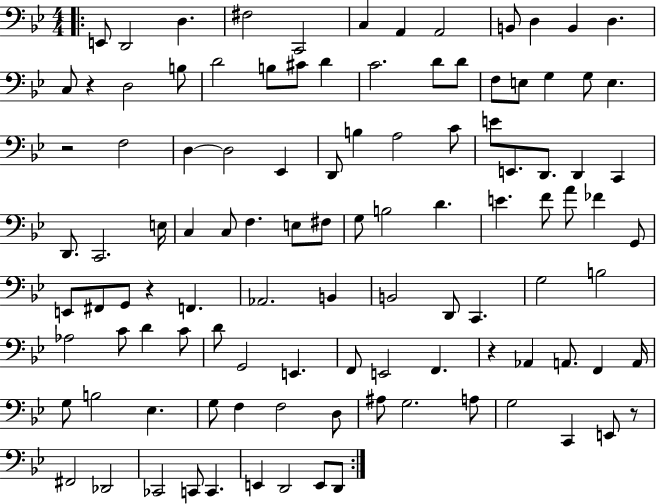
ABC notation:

X:1
T:
M:4/4
L:1/8
K:Bb clef=bass
|: =E,, D,,4 D,3 | ^F,4 C,,4 | C,2 A,,2 A,,4 | =B,, D,2 =B,,2 D,3 |
C, z2 D,4 =B, | D4 =B, ^C D2 | C6 D D | F, =E, G,2 G, =E,3 |
z4 F,4 | D,2- D,4 E,,2 | D,, =B,2 A,4 C | =E =E,,3/2 D,,3/2 D,,2 C,,2 |
D,,3/2 C,,6 =E,/2 | C,2 C, F,3 =E, ^F, | G, =B,4 D3 | =E3 F A _F2 G,, |
=E,, ^F,, G,, z2 =F,,3 | _A,,6 =B,,2 | =B,,4 D,, C,,3 | G,4 =B,4 |
_A,4 C D2 C | D G,,4 =E,,3 | F,, =E,,4 F,,3 | z2 _A,,2 =A,,3/2 F,,2 =A,,/2 |
G, =B,4 E,3 | G, F,2 F,4 D, | ^A, G,6 =A, | G,4 C,,2 =E,, z |
^F,,4 _D,,4 | _C,,4 =C,, =C,,3 | =E,,2 D,,4 =E,, D,, :|